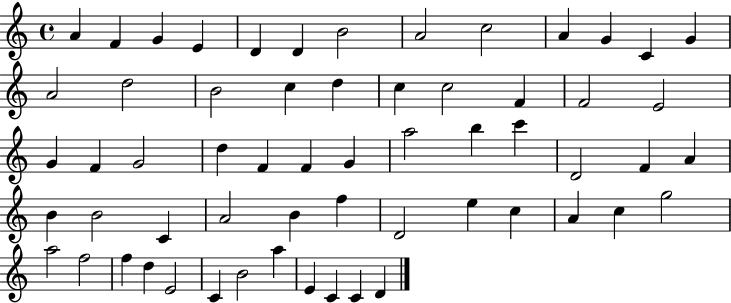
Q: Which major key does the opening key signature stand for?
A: C major